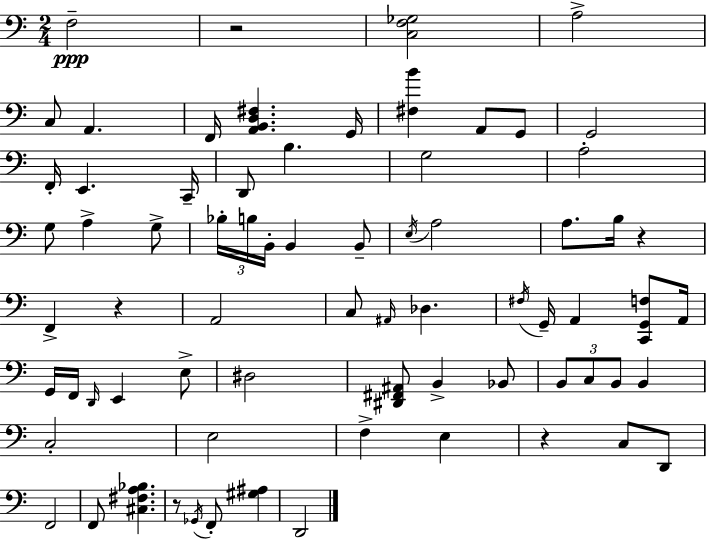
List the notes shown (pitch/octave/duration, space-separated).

F3/h R/h [C3,F3,Gb3]/h A3/h C3/e A2/q. F2/s [A2,B2,D3,F#3]/q. G2/s [F#3,B4]/q A2/e G2/e G2/h F2/s E2/q. C2/s D2/e B3/q. G3/h A3/h G3/e A3/q G3/e 3(Bb3/s B3/s B2/s) B2/q B2/e {E3/s} A3/h A3/e. B3/s R/q F2/q R/q A2/h C3/e {A#2/s} Db3/q. {F#3/s} G2/s A2/q [C2,G2,F3]/e A2/s G2/s F2/s {D2/s} E2/q E3/e D#3/h [D#2,F#2,A#2]/e B2/q Bb2/e 3(B2/e C3/e B2/e) B2/q C3/h E3/h F3/q E3/q R/q C3/e D2/e F2/h F2/e [C#3,F#3,A3,Bb3]/q. R/e {Gb2/s} F2/e [G#3,A#3]/q D2/h